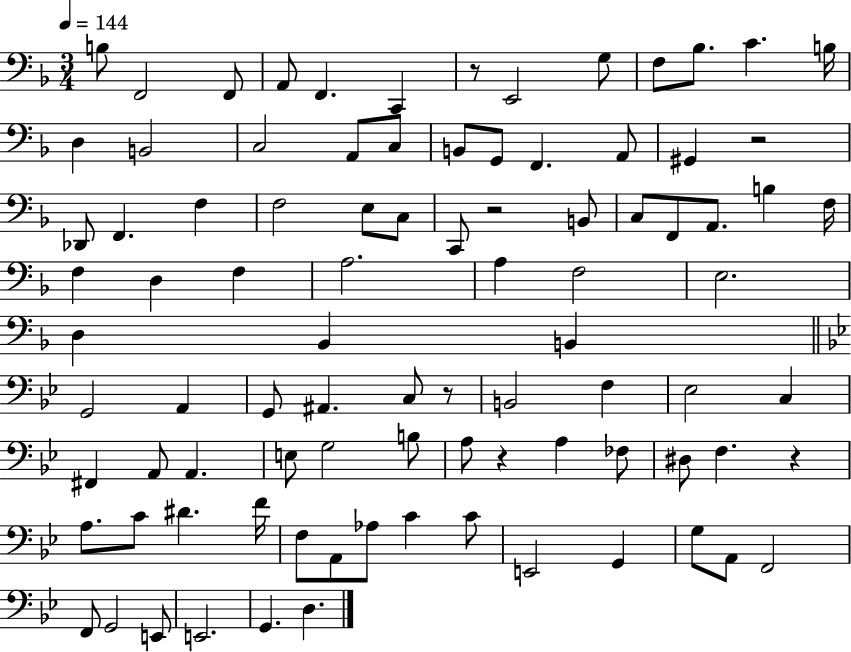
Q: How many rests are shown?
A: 6